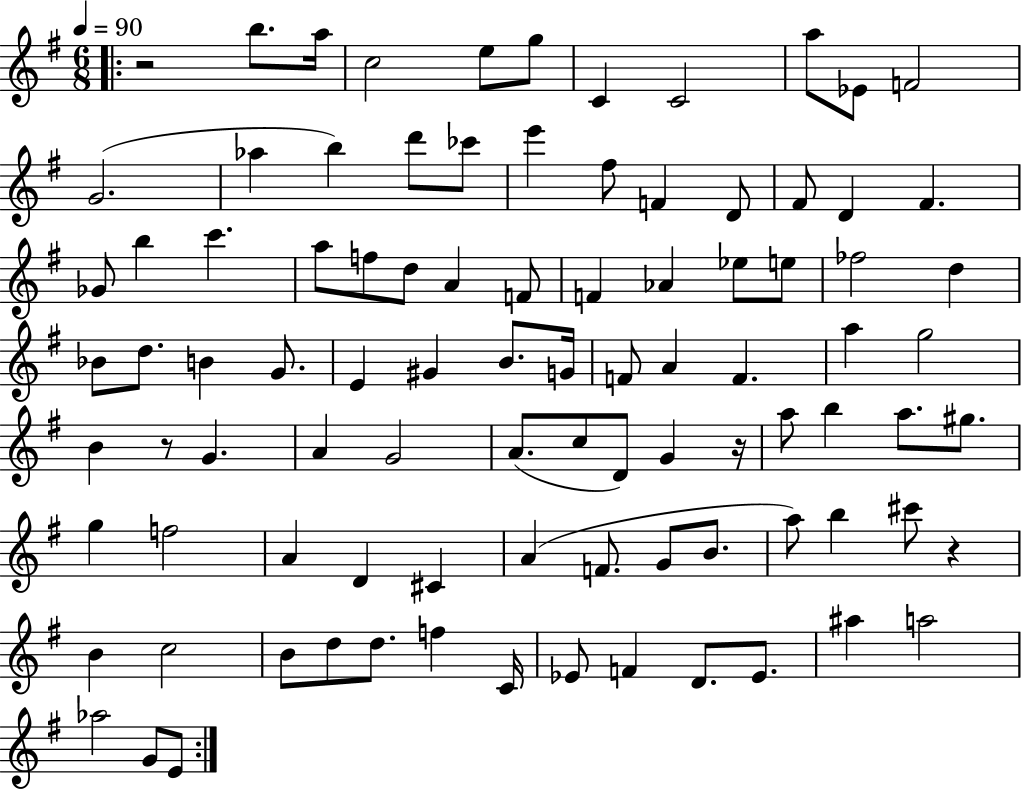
R/h B5/e. A5/s C5/h E5/e G5/e C4/q C4/h A5/e Eb4/e F4/h G4/h. Ab5/q B5/q D6/e Cb6/e E6/q F#5/e F4/q D4/e F#4/e D4/q F#4/q. Gb4/e B5/q C6/q. A5/e F5/e D5/e A4/q F4/e F4/q Ab4/q Eb5/e E5/e Fb5/h D5/q Bb4/e D5/e. B4/q G4/e. E4/q G#4/q B4/e. G4/s F4/e A4/q F4/q. A5/q G5/h B4/q R/e G4/q. A4/q G4/h A4/e. C5/e D4/e G4/q R/s A5/e B5/q A5/e. G#5/e. G5/q F5/h A4/q D4/q C#4/q A4/q F4/e. G4/e B4/e. A5/e B5/q C#6/e R/q B4/q C5/h B4/e D5/e D5/e. F5/q C4/s Eb4/e F4/q D4/e. Eb4/e. A#5/q A5/h Ab5/h G4/e E4/e